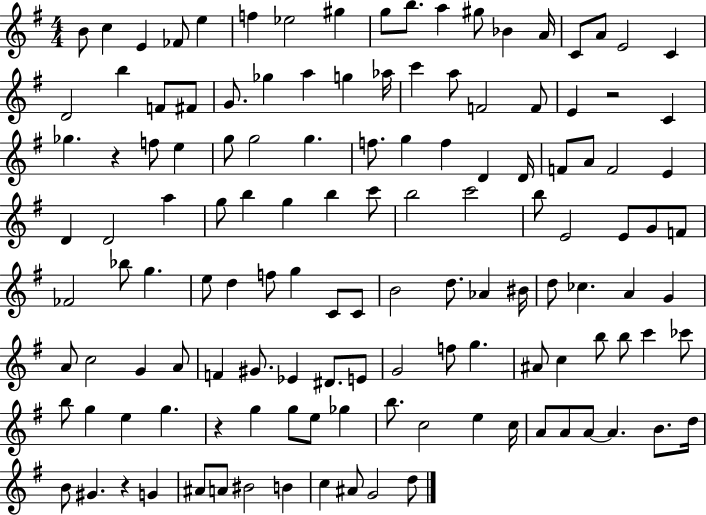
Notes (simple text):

B4/e C5/q E4/q Fb4/e E5/q F5/q Eb5/h G#5/q G5/e B5/e. A5/q G#5/e Bb4/q A4/s C4/e A4/e E4/h C4/q D4/h B5/q F4/e F#4/e G4/e. Gb5/q A5/q G5/q Ab5/s C6/q A5/e F4/h F4/e E4/q R/h C4/q Gb5/q. R/q F5/e E5/q G5/e G5/h G5/q. F5/e. G5/q F5/q D4/q D4/s F4/e A4/e F4/h E4/q D4/q D4/h A5/q G5/e B5/q G5/q B5/q C6/e B5/h C6/h B5/e E4/h E4/e G4/e F4/e Fb4/h Bb5/e G5/q. E5/e D5/q F5/e G5/q C4/e C4/e B4/h D5/e. Ab4/q B#4/s D5/e Cb5/q. A4/q G4/q A4/e C5/h G4/q A4/e F4/q G#4/e. Eb4/q D#4/e. E4/e G4/h F5/e G5/q. A#4/e C5/q B5/e B5/e C6/q Cb6/e B5/e G5/q E5/q G5/q. R/q G5/q G5/e E5/e Gb5/q B5/e. C5/h E5/q C5/s A4/e A4/e A4/e A4/q. B4/e. D5/s B4/e G#4/q. R/q G4/q A#4/e A4/e B#4/h B4/q C5/q A#4/e G4/h D5/e